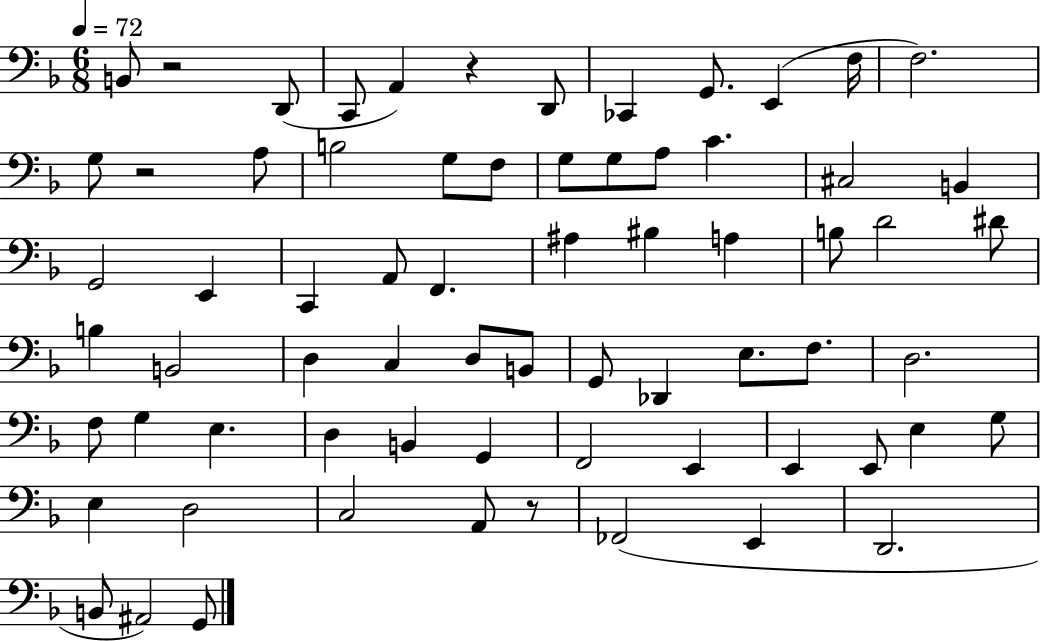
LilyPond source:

{
  \clef bass
  \numericTimeSignature
  \time 6/8
  \key f \major
  \tempo 4 = 72
  b,8 r2 d,8( | c,8 a,4) r4 d,8 | ces,4 g,8. e,4( f16 | f2.) | \break g8 r2 a8 | b2 g8 f8 | g8 g8 a8 c'4. | cis2 b,4 | \break g,2 e,4 | c,4 a,8 f,4. | ais4 bis4 a4 | b8 d'2 dis'8 | \break b4 b,2 | d4 c4 d8 b,8 | g,8 des,4 e8. f8. | d2. | \break f8 g4 e4. | d4 b,4 g,4 | f,2 e,4 | e,4 e,8 e4 g8 | \break e4 d2 | c2 a,8 r8 | fes,2( e,4 | d,2. | \break b,8 ais,2) g,8 | \bar "|."
}